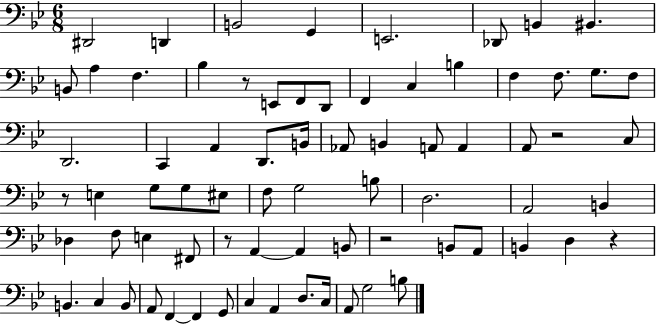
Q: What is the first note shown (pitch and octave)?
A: D#2